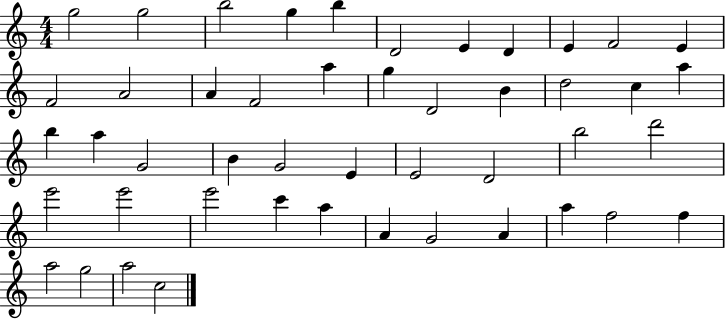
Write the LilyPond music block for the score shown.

{
  \clef treble
  \numericTimeSignature
  \time 4/4
  \key c \major
  g''2 g''2 | b''2 g''4 b''4 | d'2 e'4 d'4 | e'4 f'2 e'4 | \break f'2 a'2 | a'4 f'2 a''4 | g''4 d'2 b'4 | d''2 c''4 a''4 | \break b''4 a''4 g'2 | b'4 g'2 e'4 | e'2 d'2 | b''2 d'''2 | \break e'''2 e'''2 | e'''2 c'''4 a''4 | a'4 g'2 a'4 | a''4 f''2 f''4 | \break a''2 g''2 | a''2 c''2 | \bar "|."
}